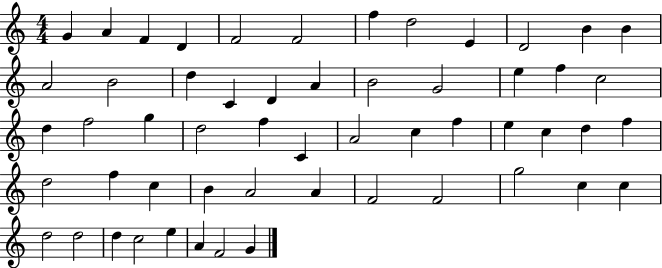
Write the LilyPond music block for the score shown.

{
  \clef treble
  \numericTimeSignature
  \time 4/4
  \key c \major
  g'4 a'4 f'4 d'4 | f'2 f'2 | f''4 d''2 e'4 | d'2 b'4 b'4 | \break a'2 b'2 | d''4 c'4 d'4 a'4 | b'2 g'2 | e''4 f''4 c''2 | \break d''4 f''2 g''4 | d''2 f''4 c'4 | a'2 c''4 f''4 | e''4 c''4 d''4 f''4 | \break d''2 f''4 c''4 | b'4 a'2 a'4 | f'2 f'2 | g''2 c''4 c''4 | \break d''2 d''2 | d''4 c''2 e''4 | a'4 f'2 g'4 | \bar "|."
}